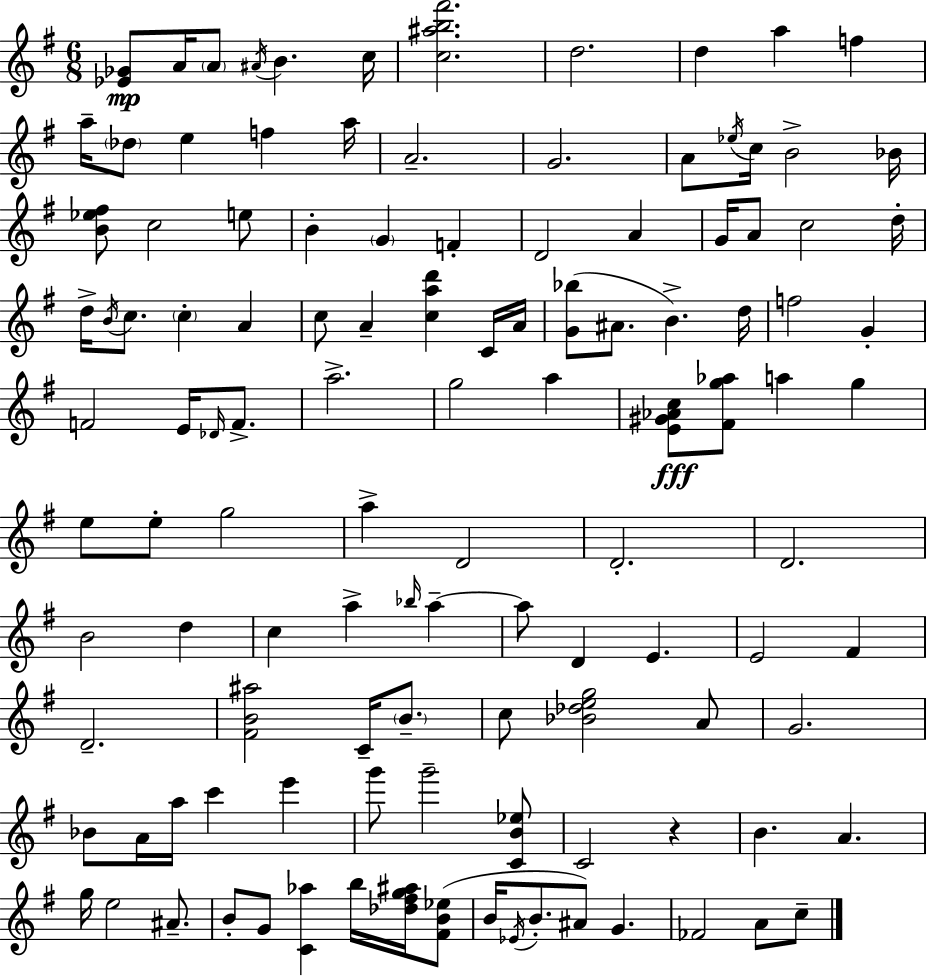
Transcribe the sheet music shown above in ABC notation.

X:1
T:
M:6/8
L:1/8
K:G
!mp![_E_G] A/2 A {/^A/2} B3 c/2 | [c^abf']6 | d6 | d2 a2 =f2 |
!tenuto!a/2 _d e2 =f2 a/2 | !tenuto!A6 | G6 | A {/_e/2} c/2 !accent!B4 _B/2 |
[B_ef] c4 =e | .B2 G2 .=F2 | D4 A2 | G/2 A c4 .d/2 |
!accent!d/2 {/B/2} c3/2 .c2 A2 | c !tenuto!A2 [cad']2 C/2 A/2 | ([G_b] ^A3/2 !accent!=B3) d/2 | =f4 .G2 |
=F4 E/2 {_D/2} !accent!=F3/2 | !accent!a6 | g4 a2 | !fff![E^G_Ac] [F=g_a] =a2 =g2 |
e .e g4 | !accent!a2 D4 | .D6 | D6 |
B4 d2 | c2 !accent!a2 {_b/2} !tenuto!a2- | a D2 E3 | E4 F2 |
!tenuto!D6 | [FB^a]4 !tenuto!C/2 !tenuto!B3/2 | c [_B_deg]4 A | G6 |
_B A/2 a/2 c'2 e'2 | g' !tenuto!g'4 [CB_e] | C4 z2 | B3 A3 |
g/2 e4 !tenuto!^A3/2 | .B G [C_a]2 b/2 [_dfg^a]/2 ([FB_e] | B/2 {/_E/2} .B3/2 ^A) G3 | _F4 A !tenuto!c |]